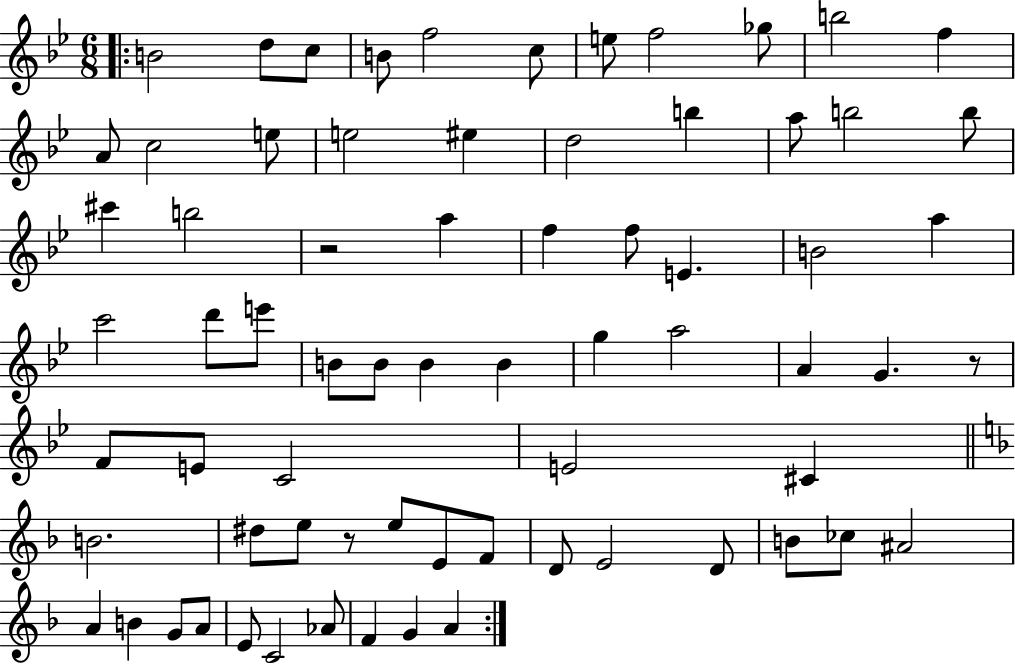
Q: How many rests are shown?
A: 3